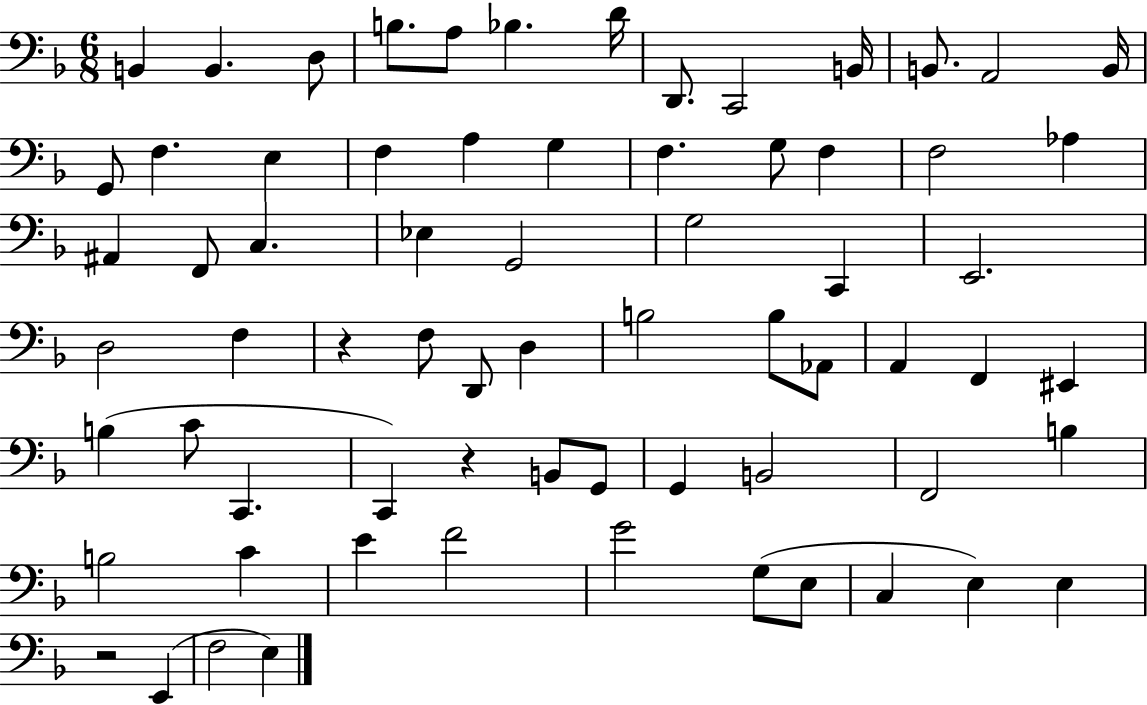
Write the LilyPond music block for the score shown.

{
  \clef bass
  \numericTimeSignature
  \time 6/8
  \key f \major
  b,4 b,4. d8 | b8. a8 bes4. d'16 | d,8. c,2 b,16 | b,8. a,2 b,16 | \break g,8 f4. e4 | f4 a4 g4 | f4. g8 f4 | f2 aes4 | \break ais,4 f,8 c4. | ees4 g,2 | g2 c,4 | e,2. | \break d2 f4 | r4 f8 d,8 d4 | b2 b8 aes,8 | a,4 f,4 eis,4 | \break b4( c'8 c,4. | c,4) r4 b,8 g,8 | g,4 b,2 | f,2 b4 | \break b2 c'4 | e'4 f'2 | g'2 g8( e8 | c4 e4) e4 | \break r2 e,4( | f2 e4) | \bar "|."
}